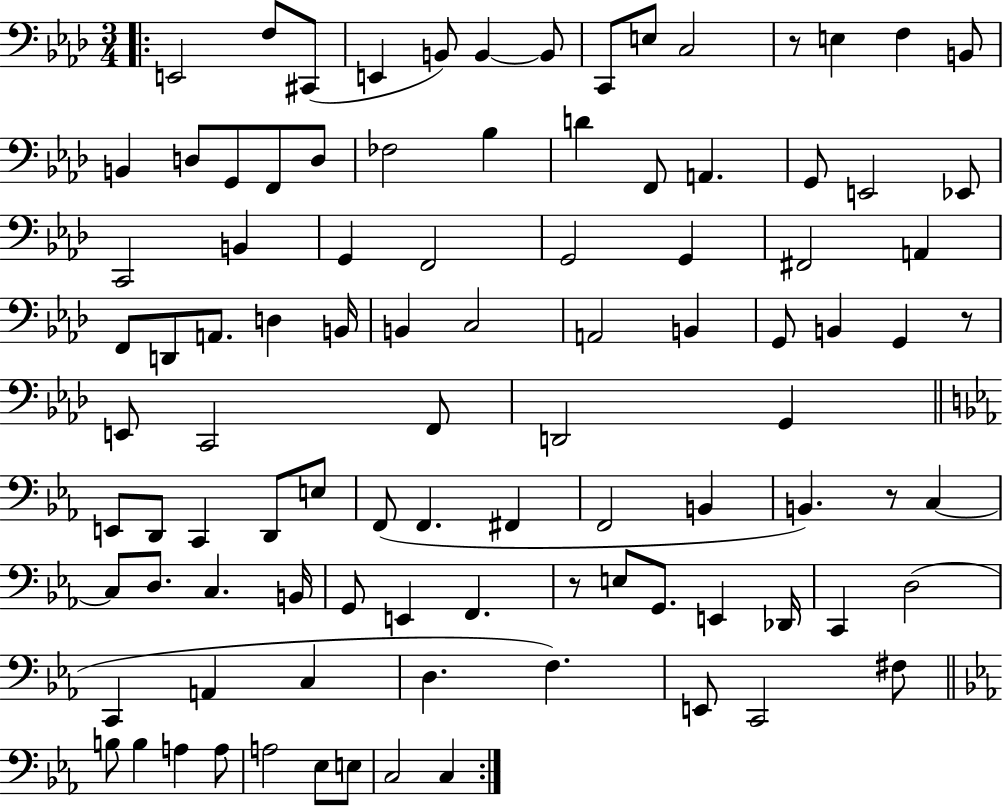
X:1
T:
M:3/4
L:1/8
K:Ab clef=bass
|: =E,,4 F, (^C,, | =E,,2 =B,,) =B,,2- =B,, | C,, =E, C,4 | z =E,2 F,2 =B,, |
=B,,2 =D, G,, F,, =D, | _F,4 B,2 | =D2 F,, =A,,3 | G,, =E,,4 _E,, |
C,,4 =B,,2 | G,,2 F,,4 | G,,4 G,,2 | ^F,,4 =A,,2 |
F,, =D,, =A,,3/2 =D,2 =B,,/2 | =B,,2 C,4 | =A,,4 =B,,2 | G,, =B,,2 G,,2 z |
=E,, C,,4 F,, | =D,,4 G,,2 ||
K:Cm clef=bass
=E,, D,, C,,2 D,, =E, | (F,, F,,3 ^F,,2 | F,,4 =B,,2 | =B,,3) z C,2- |
C, D,3/2 C,3 =B,,/2 | G,, =E,,2 F,,3 | z =E, G,,3/2 =E,,2 _D,,/2 | C,,2 (D,4 |
C,,2 =A,,2 C,2 | D,3 F,3) | =E,, C,,4 ^F, ||
K:Eb clef=bass
=B, =B,2 =A,2 =A, | =A,4 E, =E, | C,4 C,2 :|